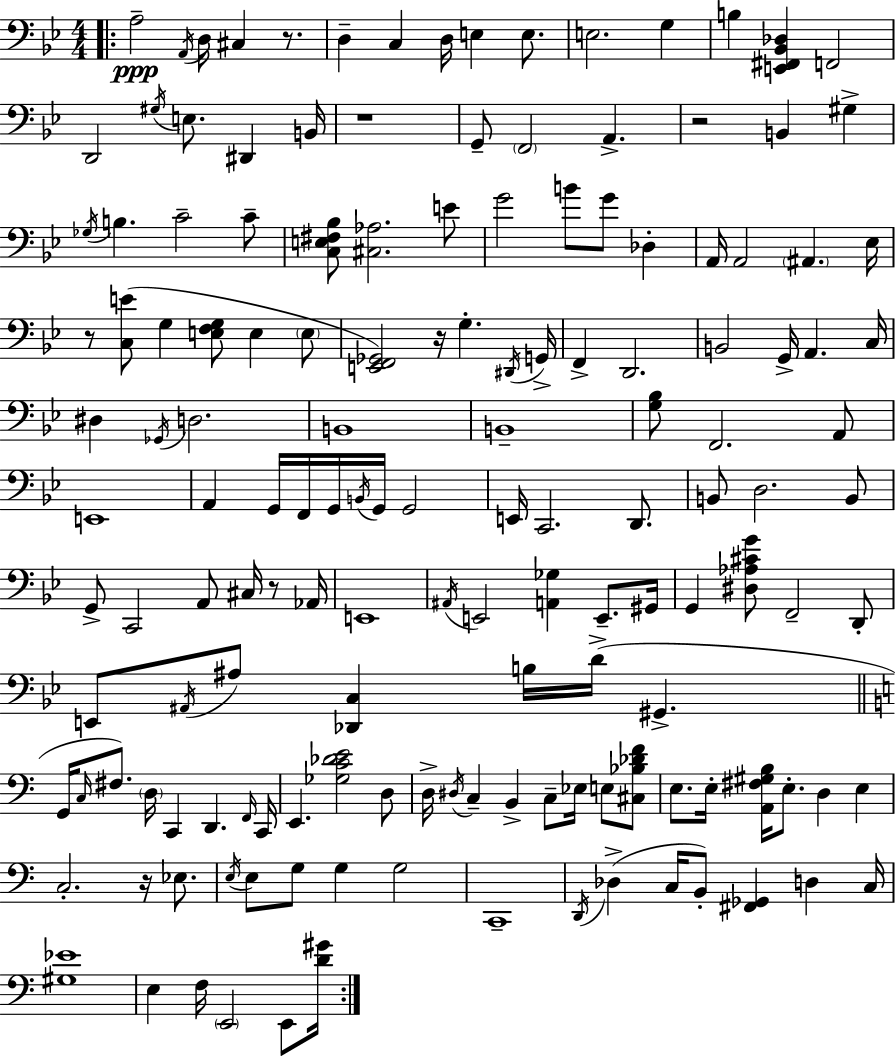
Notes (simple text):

A3/h {A2/s} D3/s C#3/q R/e. D3/q C3/q D3/s E3/q E3/e. E3/h. G3/q B3/q [E2,F#2,Bb2,Db3]/q F2/h D2/h {G#3/s} E3/e. D#2/q B2/s R/w G2/e F2/h A2/q. R/h B2/q G#3/q {Gb3/s} B3/q. C4/h C4/e [C3,E3,F#3,Bb3]/e [C#3,Ab3]/h. E4/e G4/h B4/e G4/e Db3/q A2/s A2/h A#2/q. Eb3/s R/e [C3,E4]/e G3/q [E3,F3,G3]/e E3/q E3/e [E2,F2,Gb2]/h R/s G3/q. {D#2/s} G2/s F2/q D2/h. B2/h G2/s A2/q. C3/s D#3/q {Gb2/s} D3/h. B2/w B2/w [G3,Bb3]/e F2/h. A2/e E2/w A2/q G2/s F2/s G2/s {B2/s} G2/s G2/h E2/s C2/h. D2/e. B2/e D3/h. B2/e G2/e C2/h A2/e C#3/s R/e Ab2/s E2/w {A#2/s} E2/h [A2,Gb3]/q E2/e. G#2/s G2/q [D#3,Ab3,C#4,G4]/e F2/h D2/e E2/e {A#2/s} A#3/e [Db2,C3]/q B3/s D4/s G#2/q. G2/s {C3/s} F#3/e. D3/s C2/q D2/q. {F2/s} C2/s E2/q. [Gb3,C4,Db4,E4]/h D3/e D3/s {D#3/s} C3/q B2/q C3/e Eb3/s E3/e [C#3,Bb3,Db4,F4]/e E3/e. E3/s [A2,F#3,G#3,B3]/s E3/e. D3/q E3/q C3/h. R/s Eb3/e. {E3/s} E3/e G3/e G3/q G3/h C2/w {D2/s} Db3/q C3/s B2/e [F#2,Gb2]/q D3/q C3/s [G#3,Eb4]/w E3/q F3/s E2/h E2/e [D4,G#4]/s